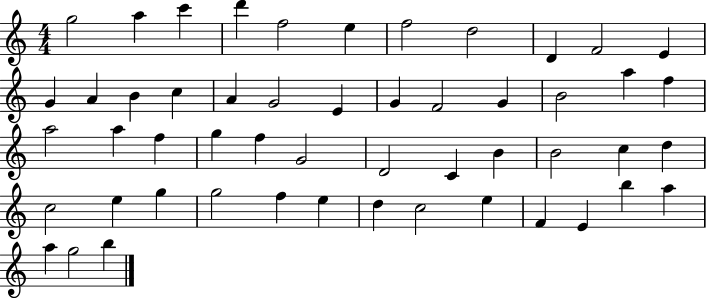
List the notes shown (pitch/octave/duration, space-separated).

G5/h A5/q C6/q D6/q F5/h E5/q F5/h D5/h D4/q F4/h E4/q G4/q A4/q B4/q C5/q A4/q G4/h E4/q G4/q F4/h G4/q B4/h A5/q F5/q A5/h A5/q F5/q G5/q F5/q G4/h D4/h C4/q B4/q B4/h C5/q D5/q C5/h E5/q G5/q G5/h F5/q E5/q D5/q C5/h E5/q F4/q E4/q B5/q A5/q A5/q G5/h B5/q